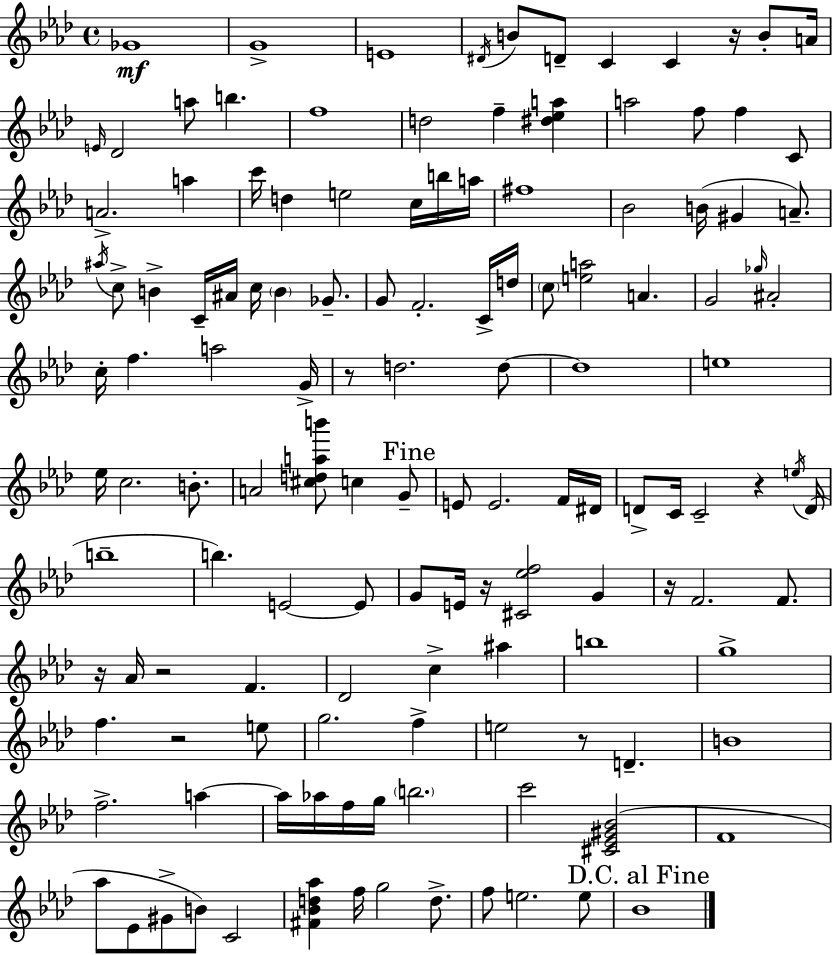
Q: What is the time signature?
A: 4/4